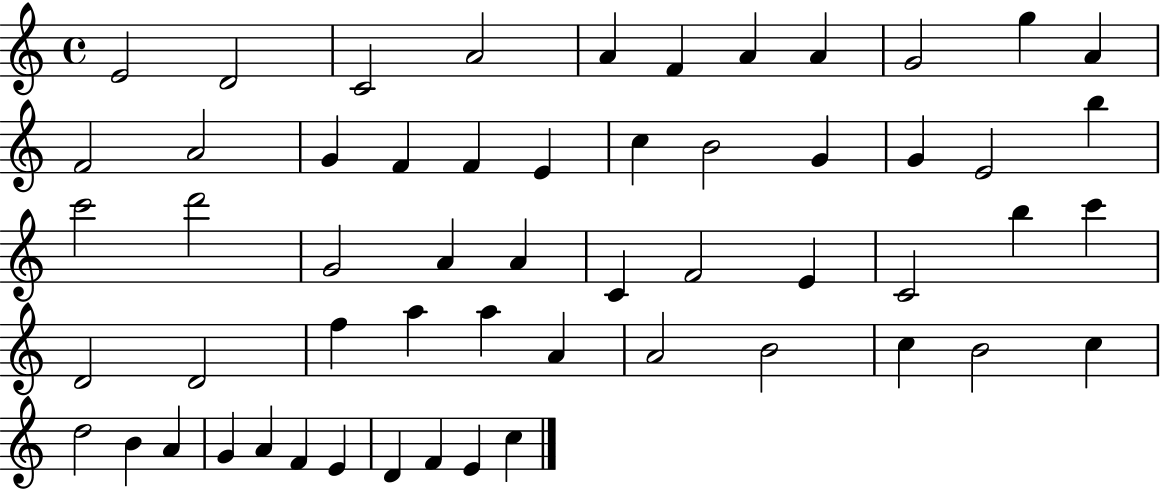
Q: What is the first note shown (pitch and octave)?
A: E4